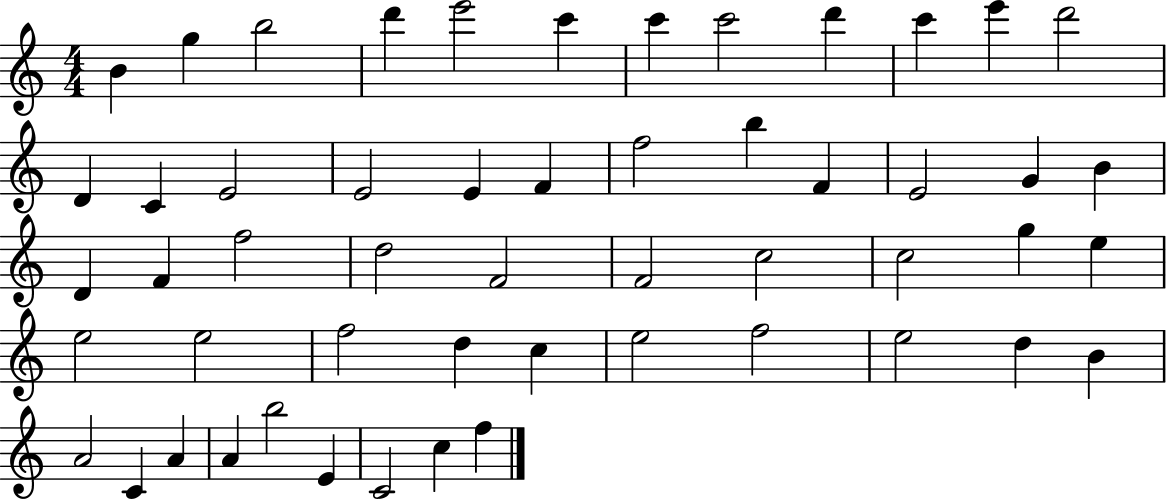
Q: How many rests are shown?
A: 0